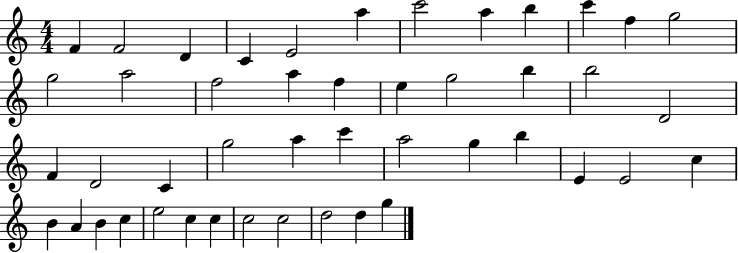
{
  \clef treble
  \numericTimeSignature
  \time 4/4
  \key c \major
  f'4 f'2 d'4 | c'4 e'2 a''4 | c'''2 a''4 b''4 | c'''4 f''4 g''2 | \break g''2 a''2 | f''2 a''4 f''4 | e''4 g''2 b''4 | b''2 d'2 | \break f'4 d'2 c'4 | g''2 a''4 c'''4 | a''2 g''4 b''4 | e'4 e'2 c''4 | \break b'4 a'4 b'4 c''4 | e''2 c''4 c''4 | c''2 c''2 | d''2 d''4 g''4 | \break \bar "|."
}